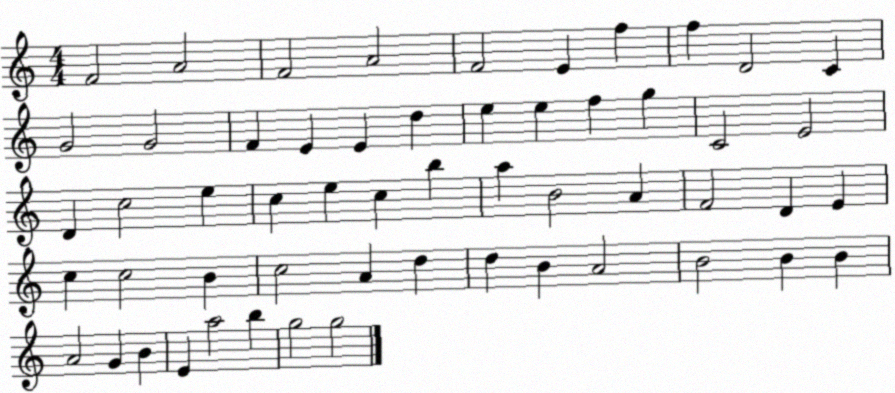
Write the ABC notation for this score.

X:1
T:
M:4/4
L:1/8
K:C
F4 A4 | F4 A4 | F4 E2 f2 | f2 D4 C2 |
G4 G4 | F2 E2 E2 d2 | e2 e2 f2 g2 | C4 E4 |
D2 c4 e2 | c2 e2 c2 b2 | a2 B4 A2 | F4 D2 E2 |
c2 c4 B2 | c4 A2 d2 | d2 B2 A4 | B4 B2 B2 |
A4 G2 B2 | E2 a4 b2 | g4 g4 |]